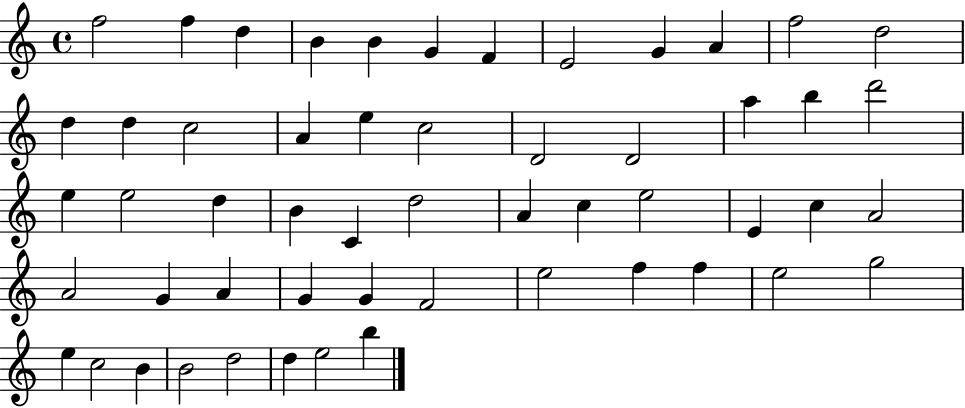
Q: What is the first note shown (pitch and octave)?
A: F5